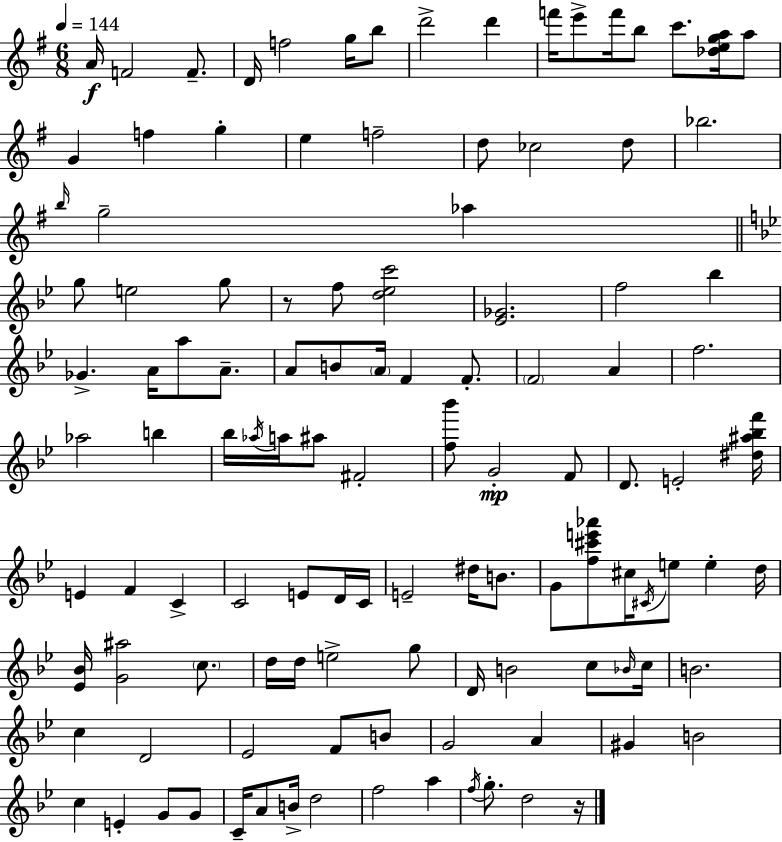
A4/s F4/h F4/e. D4/s F5/h G5/s B5/e D6/h D6/q F6/s E6/e F6/s B5/e C6/e. [Db5,E5,G5,A5]/s A5/e G4/q F5/q G5/q E5/q F5/h D5/e Cb5/h D5/e Bb5/h. {B5/s} G5/h Ab5/q G5/e E5/h G5/e R/e F5/e [D5,Eb5,C6]/h [Eb4,Gb4]/h. F5/h Bb5/q Gb4/q. A4/s A5/e A4/e. A4/e B4/e A4/s F4/q F4/e. F4/h A4/q F5/h. Ab5/h B5/q Bb5/s {Ab5/s} A5/s A#5/e F#4/h [F5,Bb6]/e G4/h F4/e D4/e. E4/h [D#5,A#5,Bb5,F6]/s E4/q F4/q C4/q C4/h E4/e D4/s C4/s E4/h D#5/s B4/e. G4/e [F5,C#6,E6,Ab6]/e C#5/s {C#4/s} E5/e E5/q D5/s [Eb4,Bb4]/s [G4,A#5]/h C5/e. D5/s D5/s E5/h G5/e D4/s B4/h C5/e {Bb4/s} C5/s B4/h. C5/q D4/h Eb4/h F4/e B4/e G4/h A4/q G#4/q B4/h C5/q E4/q G4/e G4/e C4/s A4/e B4/s D5/h F5/h A5/q {F5/s} G5/e. D5/h R/s